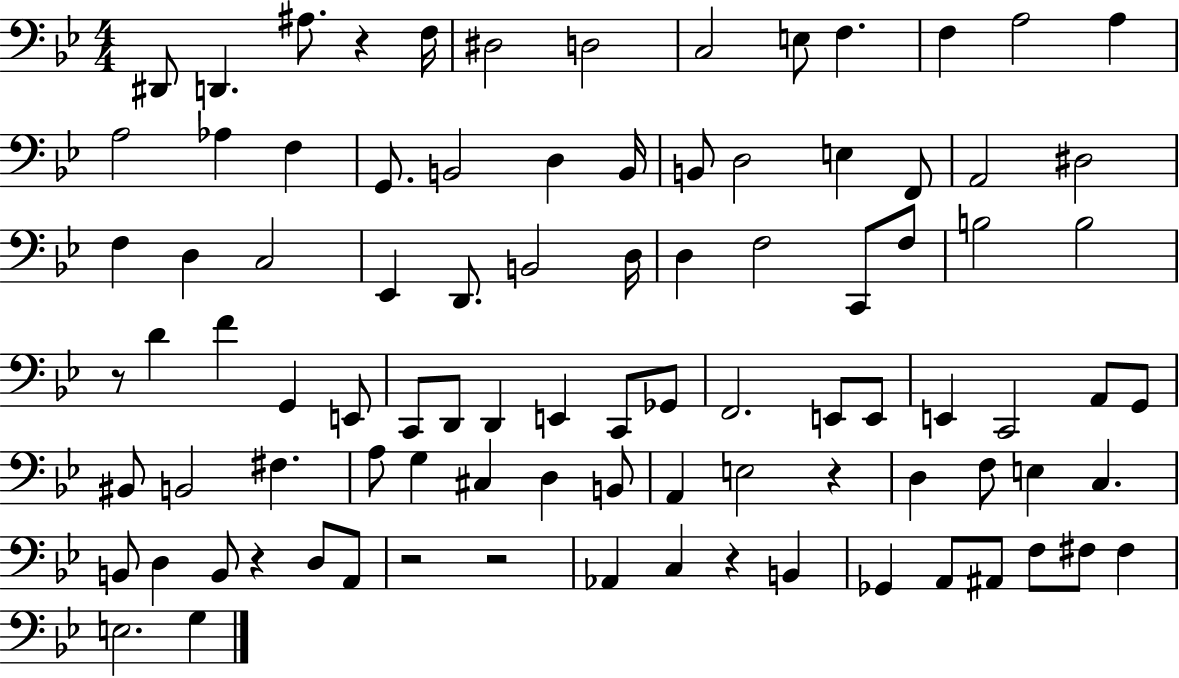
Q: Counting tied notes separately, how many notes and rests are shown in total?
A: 92